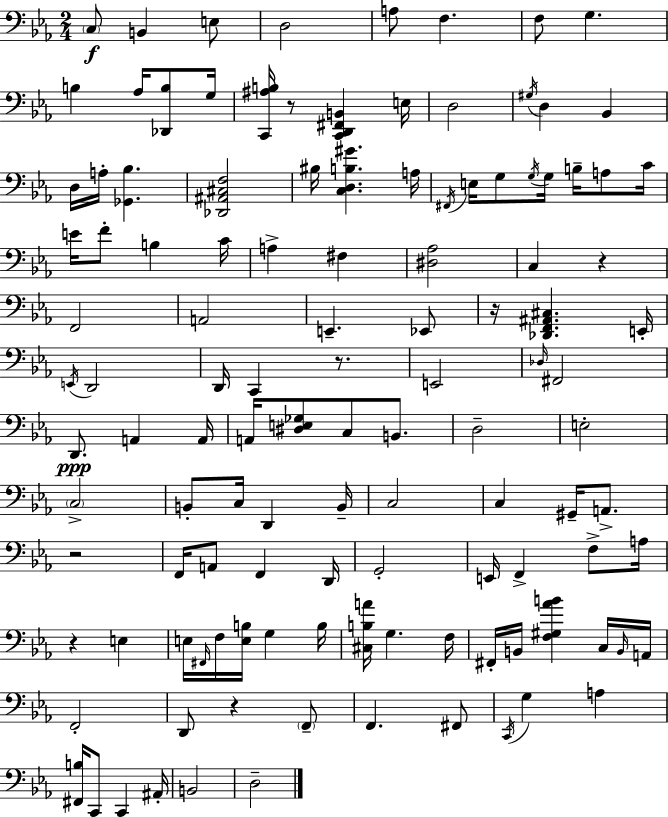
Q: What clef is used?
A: bass